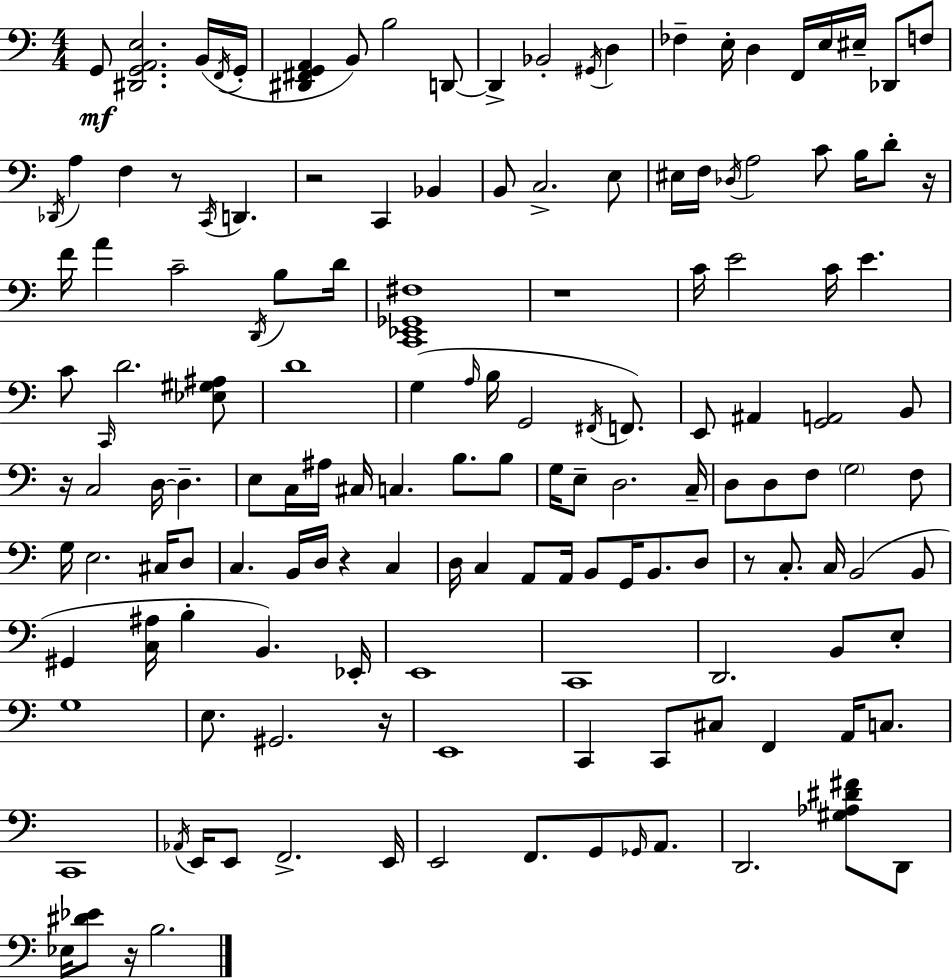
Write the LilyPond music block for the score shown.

{
  \clef bass
  \numericTimeSignature
  \time 4/4
  \key a \minor
  g,8\mf <dis, g, a, e>2. b,16( \acciaccatura { f,16 } g,16-. | <dis, fis, g, a,>4 b,8) b2 d,8~ | d,4-> bes,2-. \acciaccatura { gis,16 } d4 | fes4-- e16-. d4 f,16 e16 eis16-- des,8 f8 | \break \acciaccatura { des,16 } a4 f4 r8 \acciaccatura { c,16 } d,4. | r2 c,4 bes,4 | b,8 c2.-> e8 | eis16 f16 \acciaccatura { des16 } a2 c'8 b16 d'8-. r16 | \break f'16 a'4 c'2-- \acciaccatura { d,16 } b8 d'16 | <c, ees, ges, fis>1 | r1 | c'16 e'2 c'16 e'4. | \break c'8 \grace { c,16 } d'2. <ees gis ais>8 | d'1 | g4( \grace { a16 } b16 g,2 \acciaccatura { fis,16 } f,8.) | e,8 ais,4 <g, a,>2 b,8 | \break r16 c2 d16~ d4.-- | e8 c16 ais16 cis16 c4. b8. b8 | g16 e8-- d2. c16-- | d8 d8 f8 \parenthesize g2 f8 | \break g16 e2. cis16 d8 | c4. b,16 d16 r4 c4 | d16 c4 a,8 a,16 b,8 g,16 b,8. d8 | r8 c8.-. c16 b,2( b,8 | \break gis,4 <c ais>16 b4-. b,4.) ees,16-. | e,1 | c,1 | d,2. b,8 e8-. | \break g1 | e8. gis,2. r16 | e,1 | c,4 c,8 cis8 f,4 a,16 c8. | \break c,1 | \acciaccatura { aes,16 } e,16 e,8 f,2.-> e,16 | e,2 f,8. g,8 \grace { ges,16 } a,8. | d,2. <gis aes dis' fis'>8 d,8 | \break ees16 <dis' ees'>8 r16 b2. | \bar "|."
}